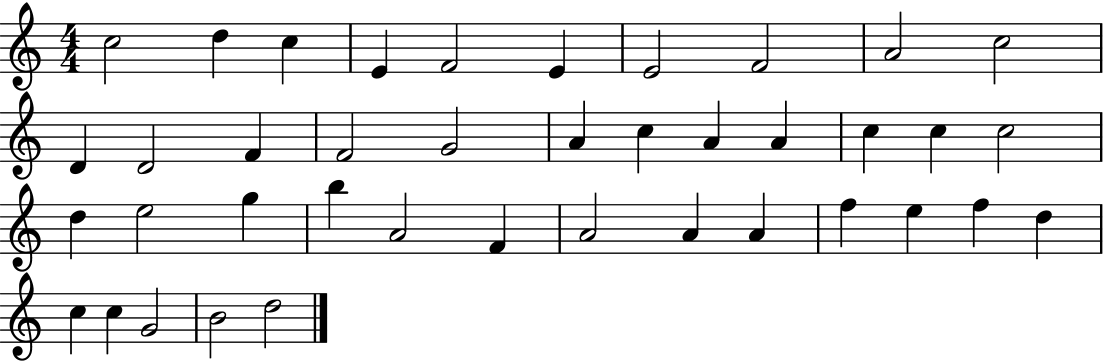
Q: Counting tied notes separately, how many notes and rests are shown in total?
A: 40